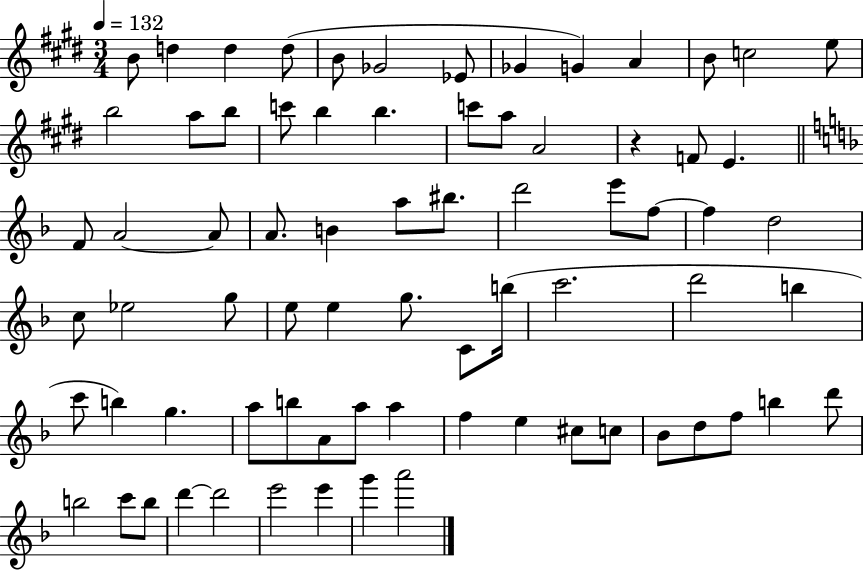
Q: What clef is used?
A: treble